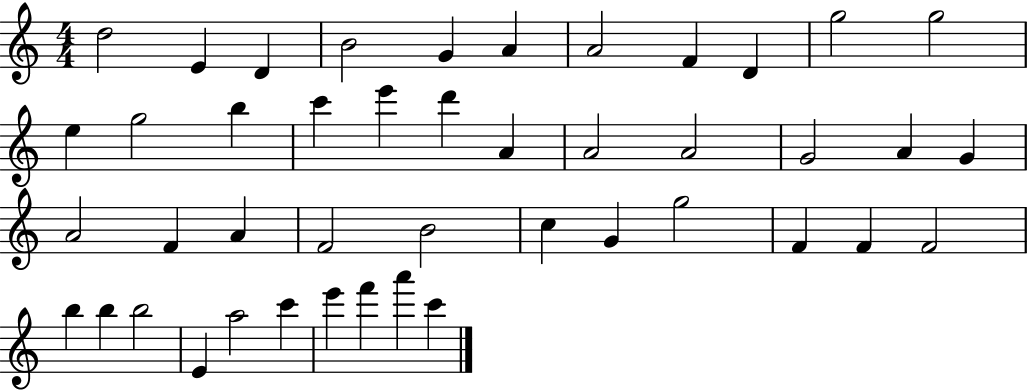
D5/h E4/q D4/q B4/h G4/q A4/q A4/h F4/q D4/q G5/h G5/h E5/q G5/h B5/q C6/q E6/q D6/q A4/q A4/h A4/h G4/h A4/q G4/q A4/h F4/q A4/q F4/h B4/h C5/q G4/q G5/h F4/q F4/q F4/h B5/q B5/q B5/h E4/q A5/h C6/q E6/q F6/q A6/q C6/q